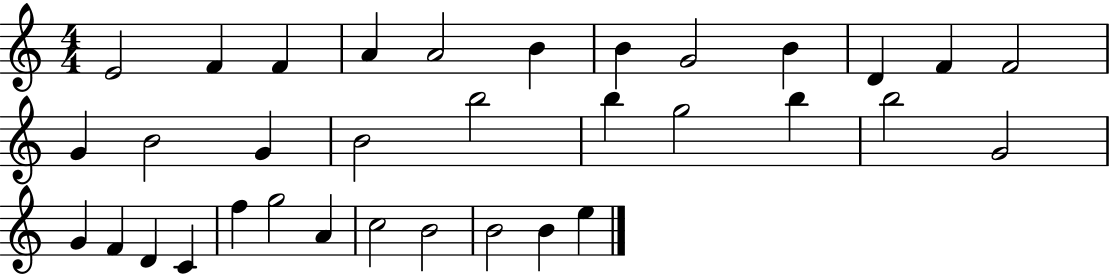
{
  \clef treble
  \numericTimeSignature
  \time 4/4
  \key c \major
  e'2 f'4 f'4 | a'4 a'2 b'4 | b'4 g'2 b'4 | d'4 f'4 f'2 | \break g'4 b'2 g'4 | b'2 b''2 | b''4 g''2 b''4 | b''2 g'2 | \break g'4 f'4 d'4 c'4 | f''4 g''2 a'4 | c''2 b'2 | b'2 b'4 e''4 | \break \bar "|."
}